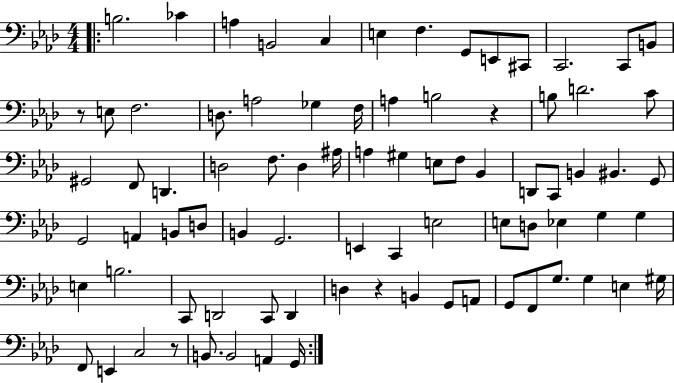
B3/h. Cb4/q A3/q B2/h C3/q E3/q F3/q. G2/e E2/e C#2/e C2/h. C2/e B2/e R/e E3/e F3/h. D3/e. A3/h Gb3/q F3/s A3/q B3/h R/q B3/e D4/h. C4/e G#2/h F2/e D2/q. D3/h F3/e. D3/q A#3/s A3/q G#3/q E3/e F3/e Bb2/q D2/e C2/e B2/q B#2/q. G2/e G2/h A2/q B2/e D3/e B2/q G2/h. E2/q C2/q E3/h E3/e D3/e Eb3/q G3/q G3/q E3/q B3/h. C2/e D2/h C2/e D2/q D3/q R/q B2/q G2/e A2/e G2/e F2/e G3/e. G3/q E3/q G#3/s F2/e E2/q C3/h R/e B2/e. B2/h A2/q G2/s